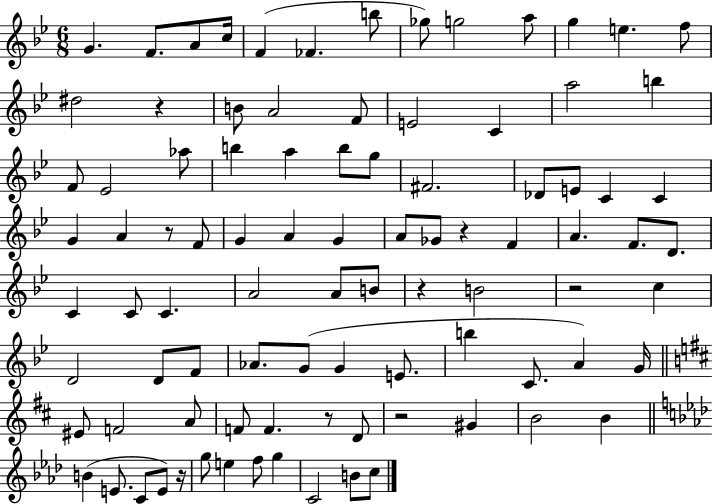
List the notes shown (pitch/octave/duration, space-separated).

G4/q. F4/e. A4/e C5/s F4/q Fb4/q. B5/e Gb5/e G5/h A5/e G5/q E5/q. F5/e D#5/h R/q B4/e A4/h F4/e E4/h C4/q A5/h B5/q F4/e Eb4/h Ab5/e B5/q A5/q B5/e G5/e F#4/h. Db4/e E4/e C4/q C4/q G4/q A4/q R/e F4/e G4/q A4/q G4/q A4/e Gb4/e R/q F4/q A4/q. F4/e. D4/e. C4/q C4/e C4/q. A4/h A4/e B4/e R/q B4/h R/h C5/q D4/h D4/e F4/e Ab4/e. G4/e G4/q E4/e. B5/q C4/e. A4/q G4/s E#4/e F4/h A4/e F4/e F4/q. R/e D4/e R/h G#4/q B4/h B4/q B4/q E4/e. C4/e E4/e R/s G5/e E5/q F5/e G5/q C4/h B4/e C5/e